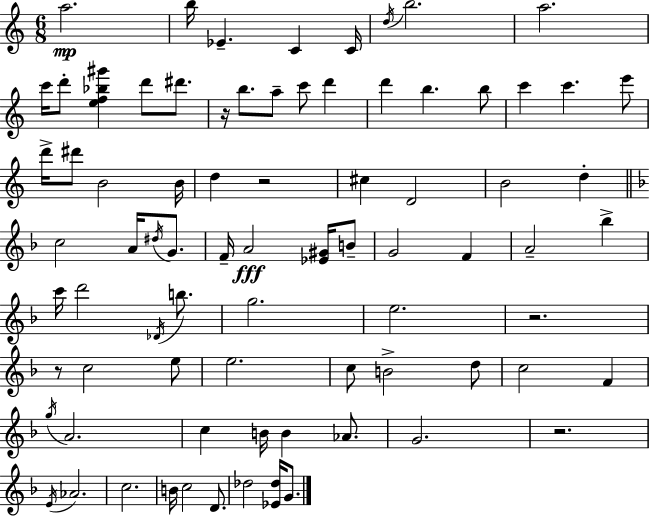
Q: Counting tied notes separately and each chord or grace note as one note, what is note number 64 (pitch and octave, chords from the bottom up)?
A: Ab4